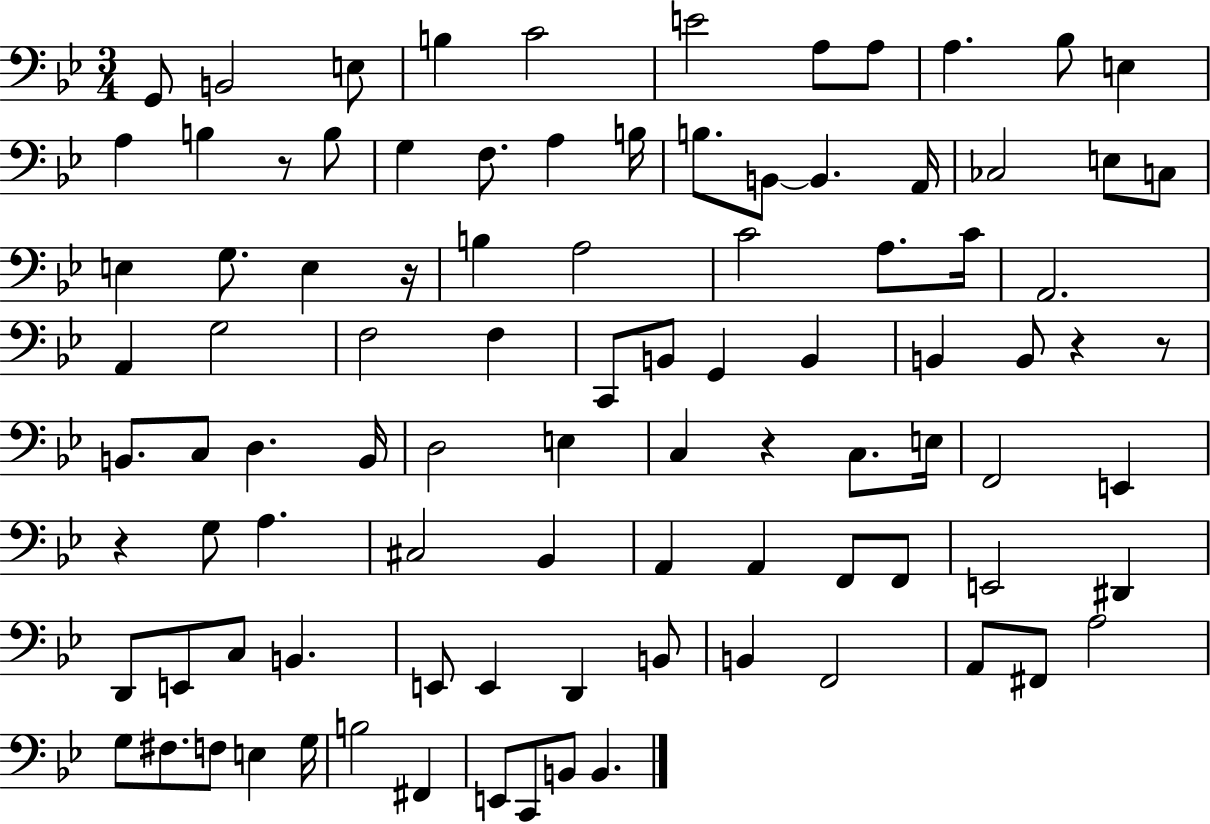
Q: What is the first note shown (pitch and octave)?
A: G2